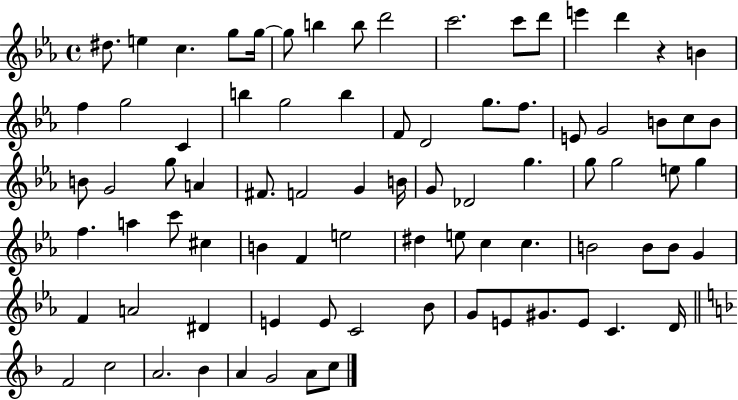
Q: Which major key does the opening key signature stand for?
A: Eb major